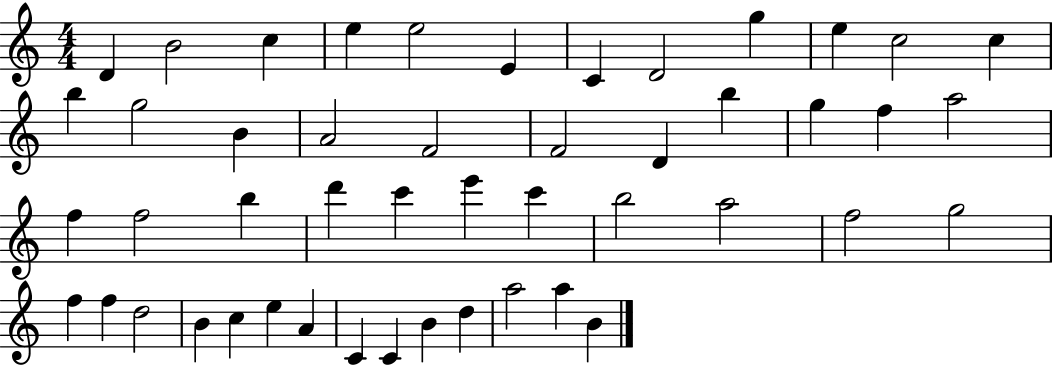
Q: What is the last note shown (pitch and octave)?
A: B4